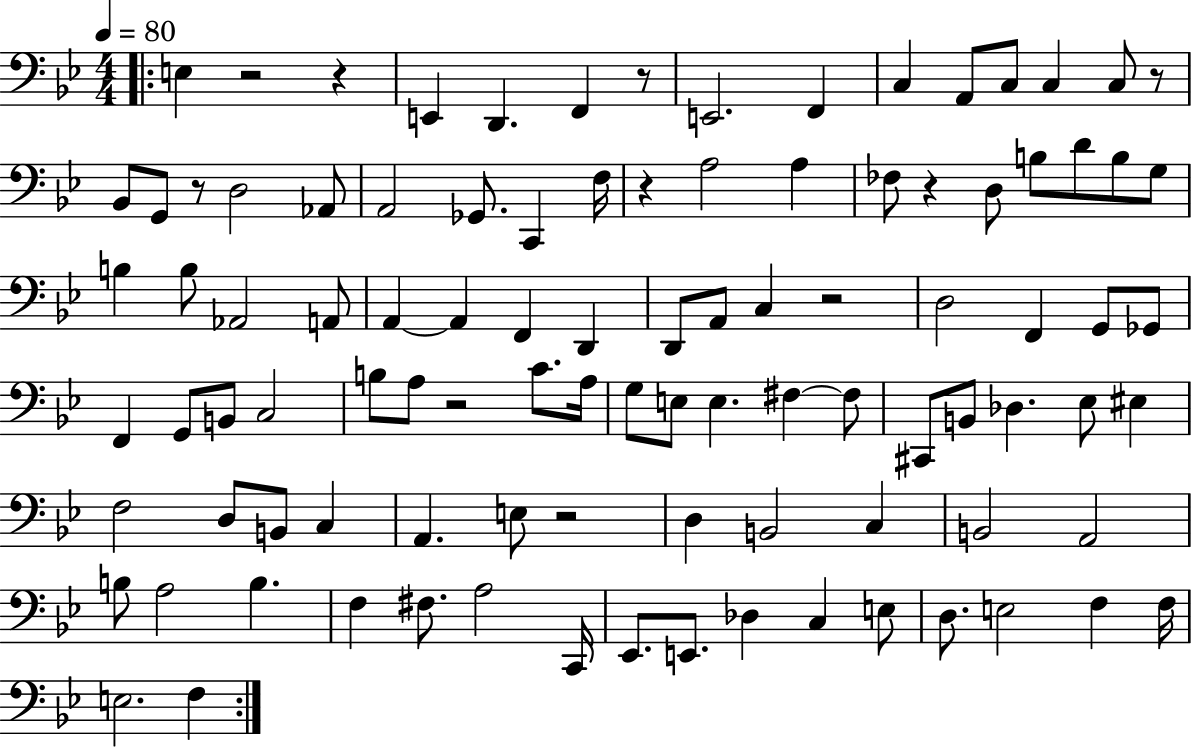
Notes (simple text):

E3/q R/h R/q E2/q D2/q. F2/q R/e E2/h. F2/q C3/q A2/e C3/e C3/q C3/e R/e Bb2/e G2/e R/e D3/h Ab2/e A2/h Gb2/e. C2/q F3/s R/q A3/h A3/q Fb3/e R/q D3/e B3/e D4/e B3/e G3/e B3/q B3/e Ab2/h A2/e A2/q A2/q F2/q D2/q D2/e A2/e C3/q R/h D3/h F2/q G2/e Gb2/e F2/q G2/e B2/e C3/h B3/e A3/e R/h C4/e. A3/s G3/e E3/e E3/q. F#3/q F#3/e C#2/e B2/e Db3/q. Eb3/e E#3/q F3/h D3/e B2/e C3/q A2/q. E3/e R/h D3/q B2/h C3/q B2/h A2/h B3/e A3/h B3/q. F3/q F#3/e. A3/h C2/s Eb2/e. E2/e. Db3/q C3/q E3/e D3/e. E3/h F3/q F3/s E3/h. F3/q